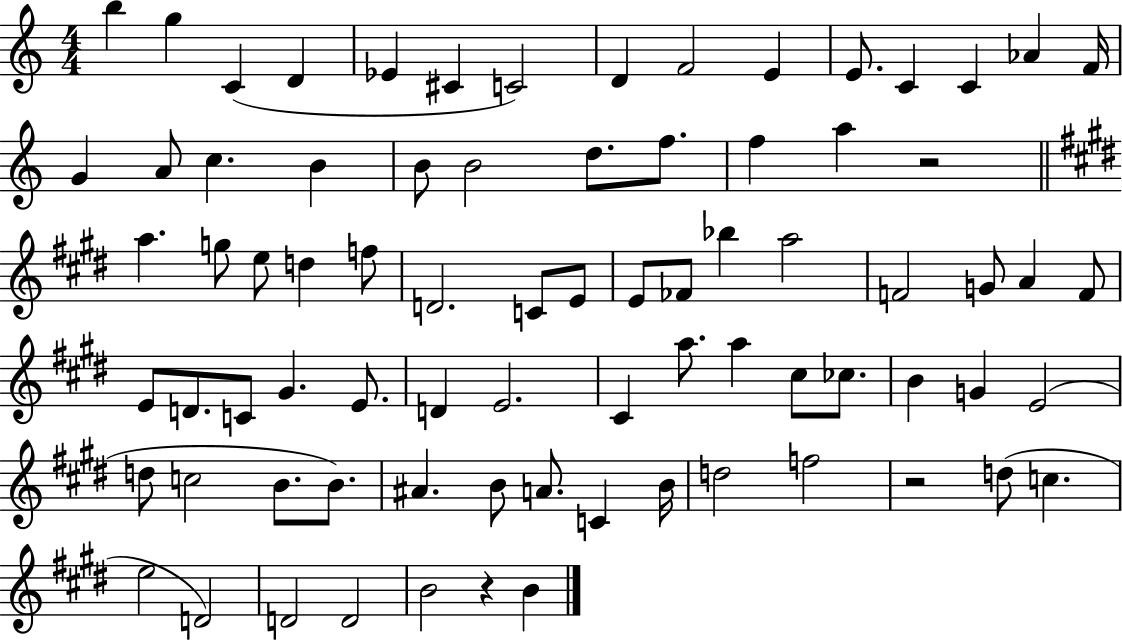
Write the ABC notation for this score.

X:1
T:
M:4/4
L:1/8
K:C
b2 g2 (C2 D2 | _E2 ^C2 =C4) | D2 F4 E2 | E3/2 C2 C2 _A2 F/2 |
G2 A c3 B2 | B B4 d3/2 f3/2 | f2 a2 z4 ||
K:E
a3 =g e =d2 =f | =D6 =C E | E _F _b2 a4 | =F4 =G A2 =F |
E =D3/2 =C G3 E3/2 | =D2 E6 | C2 a3/2 a2 c _c3/2 | B2 =G2 (E4 |
=d =c4 B3/2 B3/2) | ^A3 B =A3/2 =C2 B/2 | =d4 =f4 | z4 (=d =c3 |
e4 =D4) | =D4 =D4 | B4 z2 B2 |]